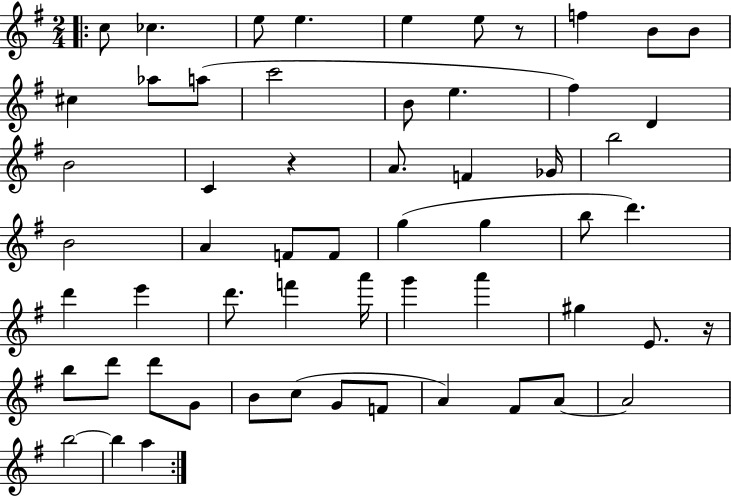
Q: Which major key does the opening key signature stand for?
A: G major